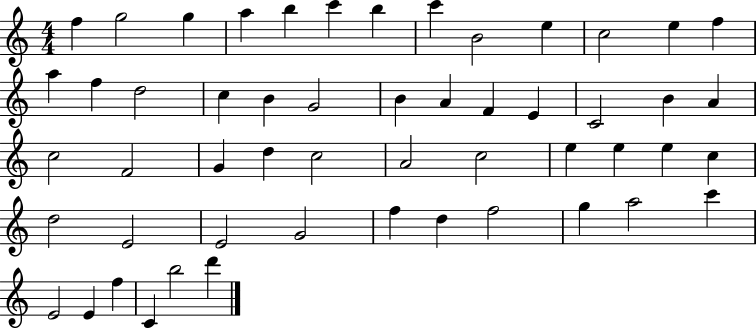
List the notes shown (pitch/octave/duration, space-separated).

F5/q G5/h G5/q A5/q B5/q C6/q B5/q C6/q B4/h E5/q C5/h E5/q F5/q A5/q F5/q D5/h C5/q B4/q G4/h B4/q A4/q F4/q E4/q C4/h B4/q A4/q C5/h F4/h G4/q D5/q C5/h A4/h C5/h E5/q E5/q E5/q C5/q D5/h E4/h E4/h G4/h F5/q D5/q F5/h G5/q A5/h C6/q E4/h E4/q F5/q C4/q B5/h D6/q